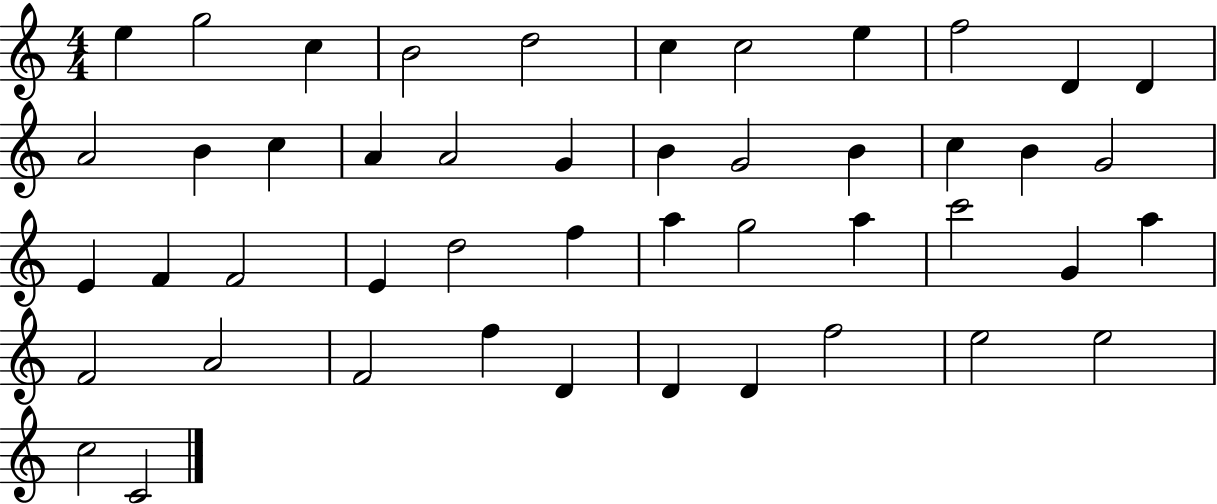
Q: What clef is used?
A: treble